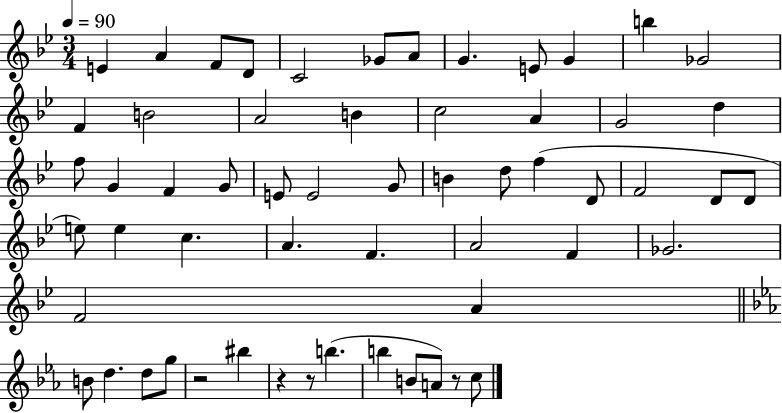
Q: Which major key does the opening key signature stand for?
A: Bb major